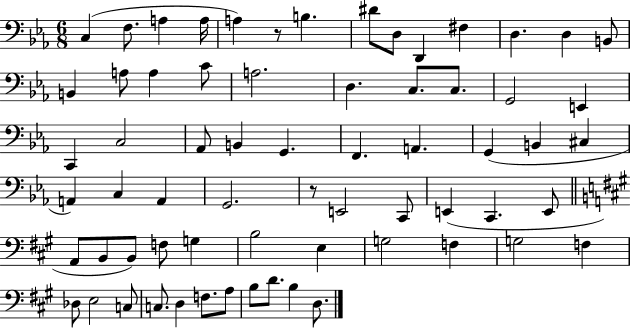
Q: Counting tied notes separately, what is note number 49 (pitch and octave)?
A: E3